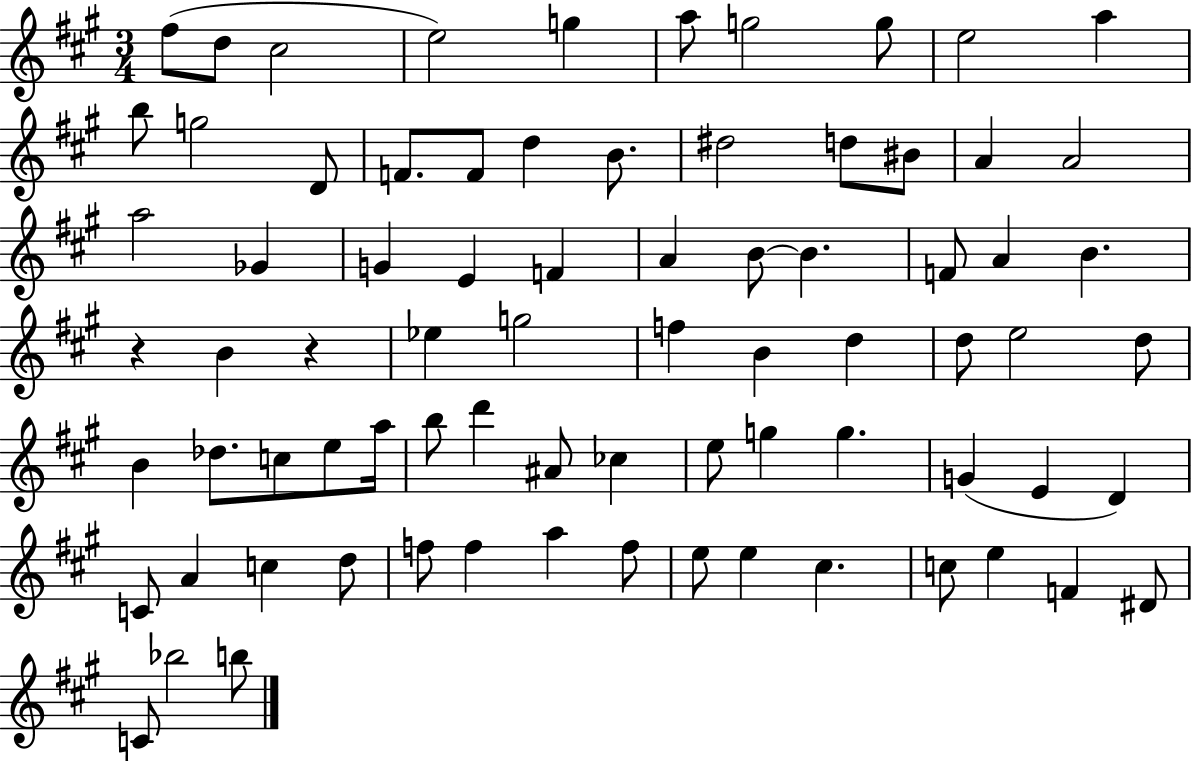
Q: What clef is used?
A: treble